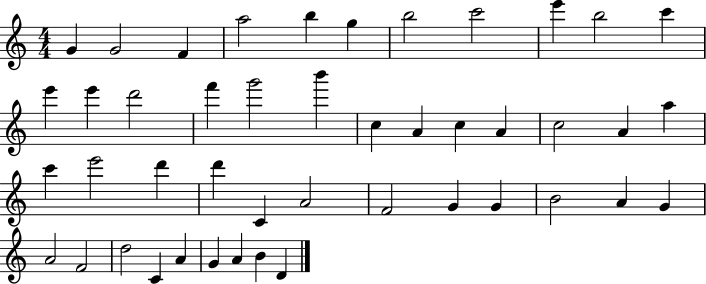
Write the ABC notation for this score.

X:1
T:
M:4/4
L:1/8
K:C
G2 G4 F2 | a4 b2 g2 | b4 c'4 | e'2 b4 c'2 |
e'2 e'2 d'4 | f'2 g'4 b'2 | c2 A2 c2 A2 | c4 A2 a2 |
c'2 e'4 d'2 | d'2 C2 A4 | F4 G2 G2 | B4 A2 G2 |
A4 F4 | d4 C2 A2 | G2 A2 B2 D2 |]